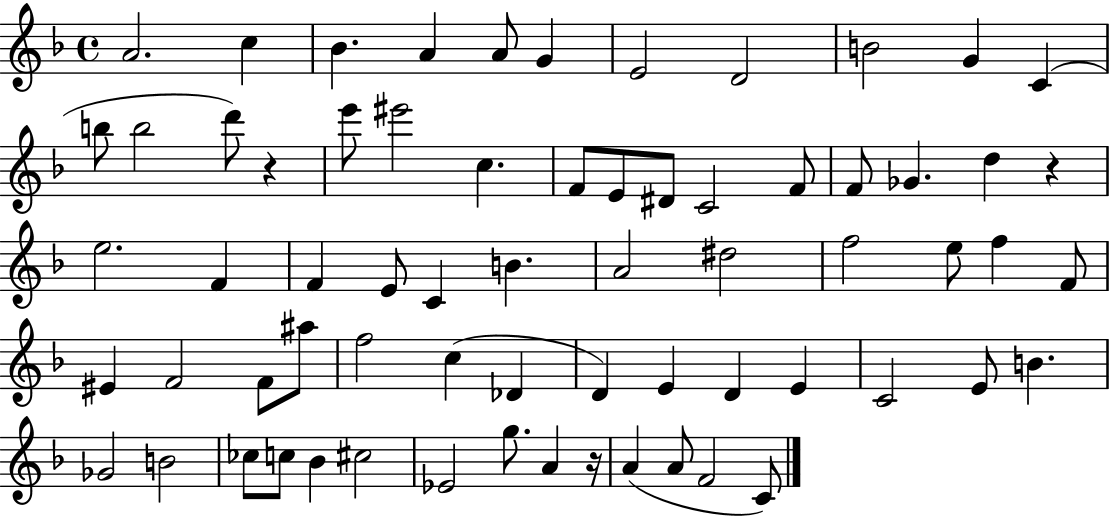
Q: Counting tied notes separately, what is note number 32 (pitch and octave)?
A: A4